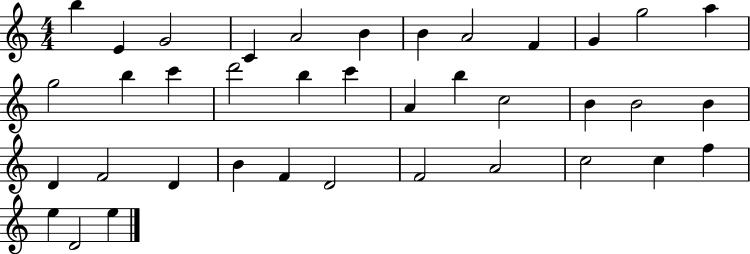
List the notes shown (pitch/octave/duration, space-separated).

B5/q E4/q G4/h C4/q A4/h B4/q B4/q A4/h F4/q G4/q G5/h A5/q G5/h B5/q C6/q D6/h B5/q C6/q A4/q B5/q C5/h B4/q B4/h B4/q D4/q F4/h D4/q B4/q F4/q D4/h F4/h A4/h C5/h C5/q F5/q E5/q D4/h E5/q